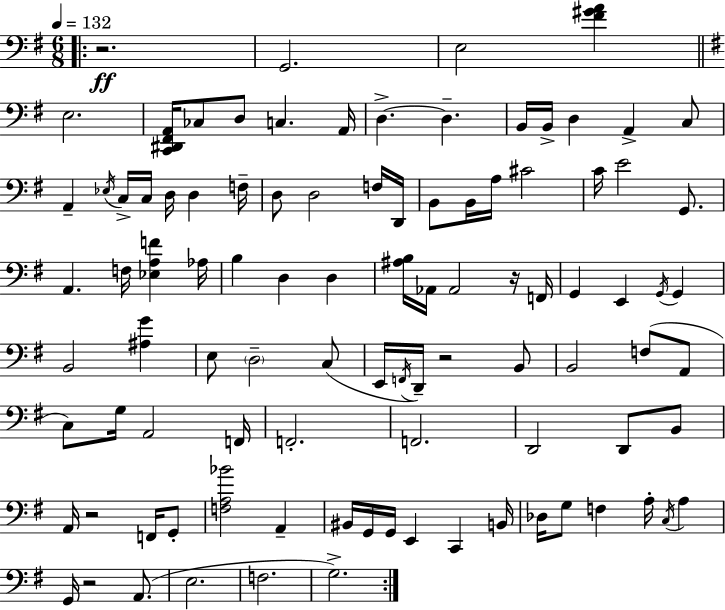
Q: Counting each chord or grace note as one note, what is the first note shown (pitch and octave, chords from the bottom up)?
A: G2